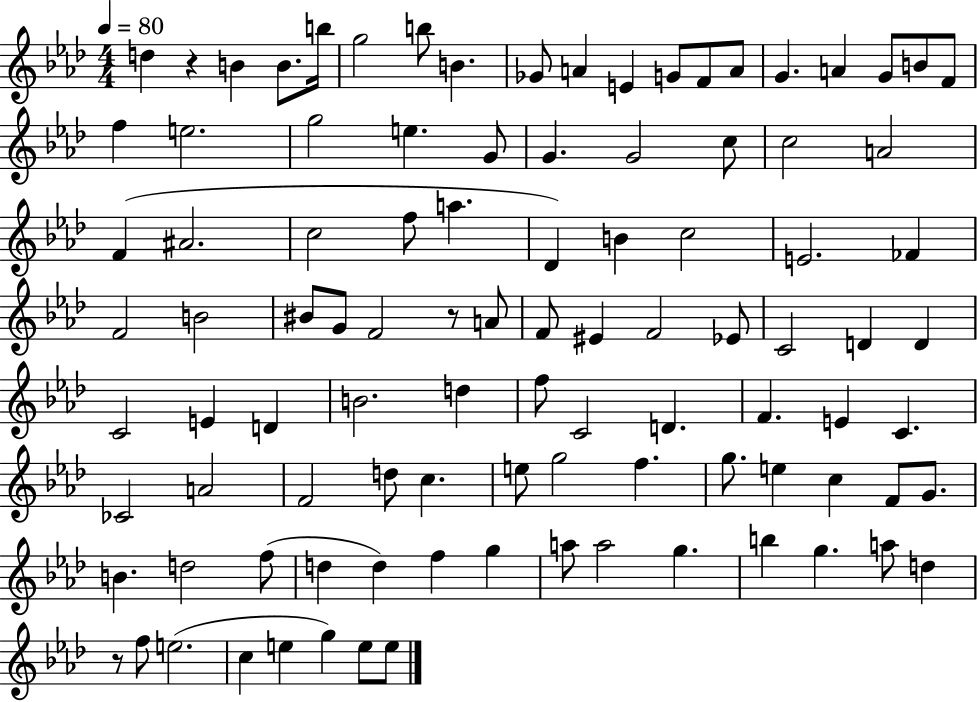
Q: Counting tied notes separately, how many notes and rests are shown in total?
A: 99